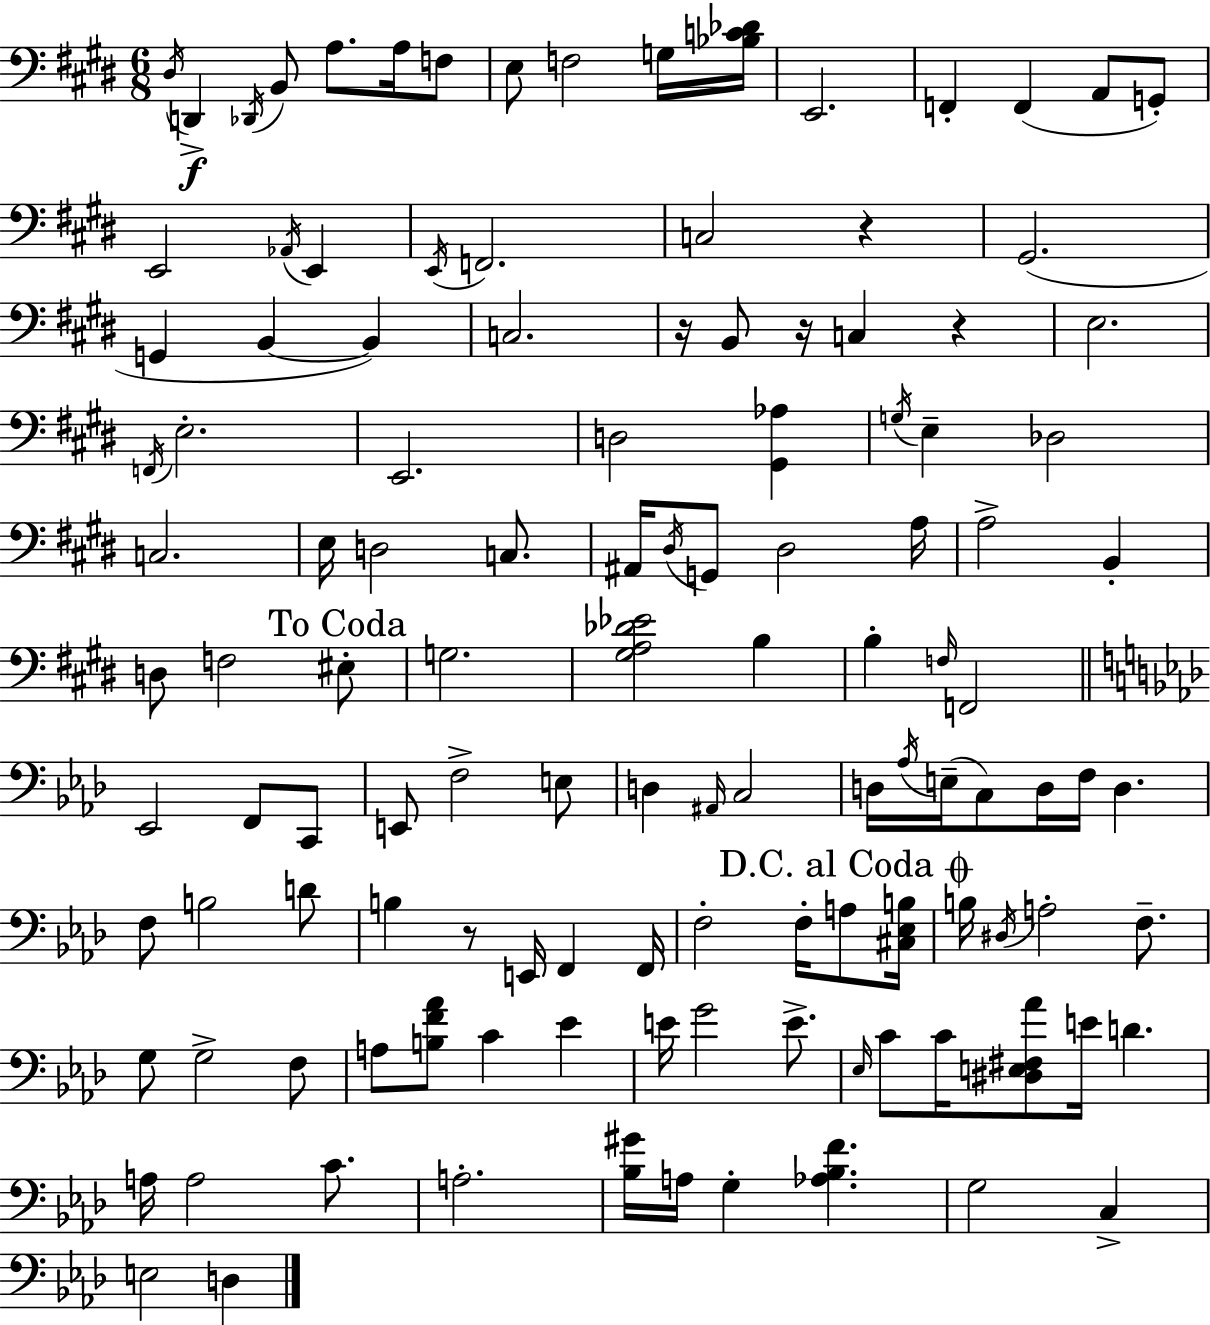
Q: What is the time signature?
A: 6/8